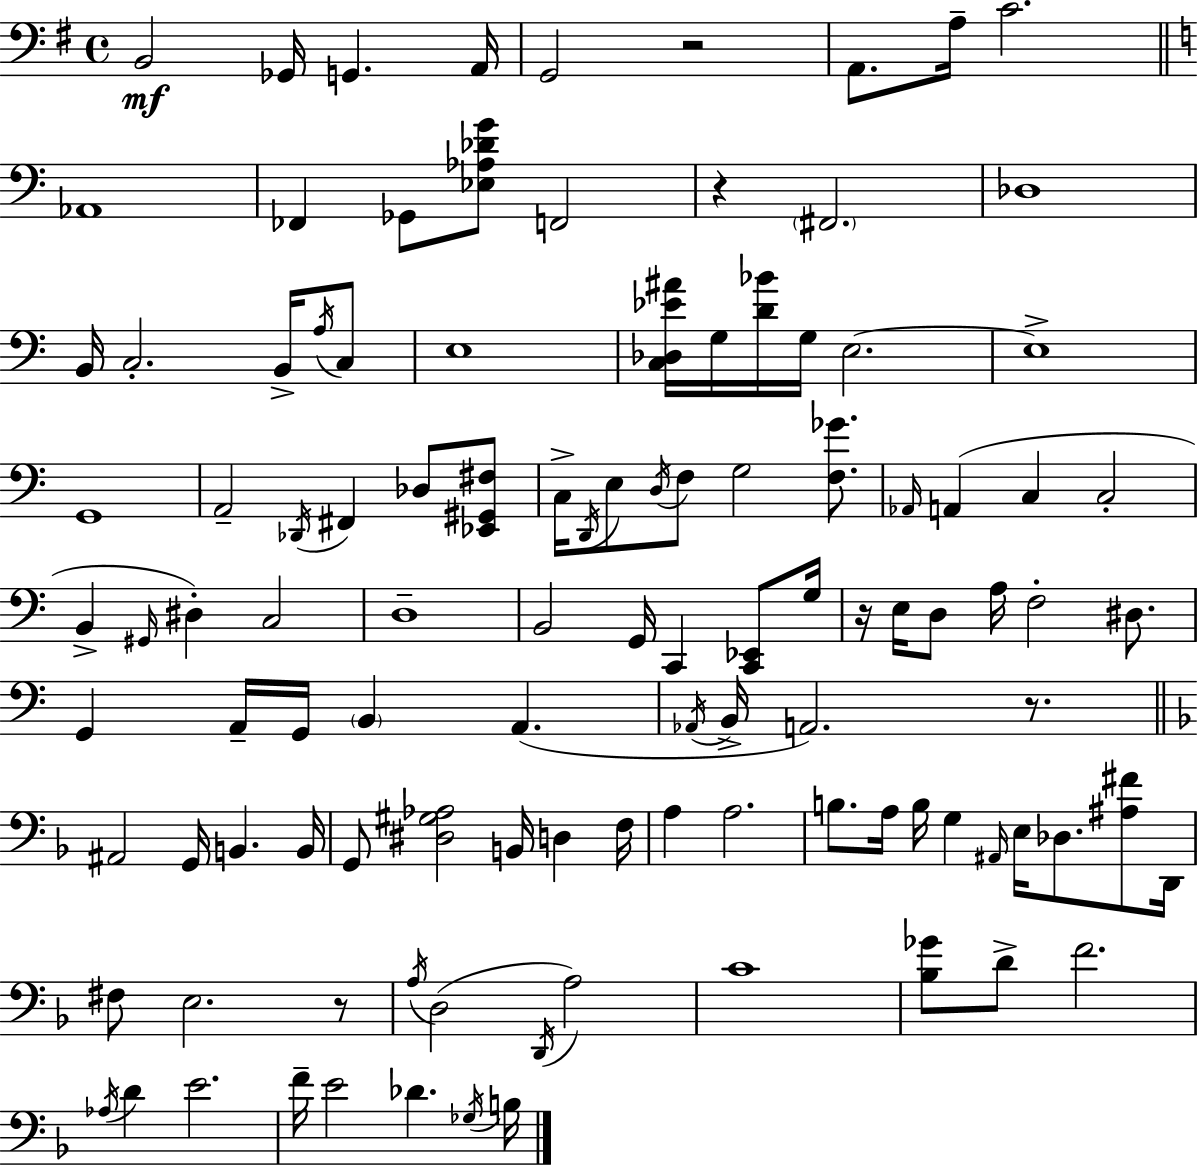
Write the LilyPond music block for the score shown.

{
  \clef bass
  \time 4/4
  \defaultTimeSignature
  \key e \minor
  b,2\mf ges,16 g,4. a,16 | g,2 r2 | a,8. a16-- c'2. | \bar "||" \break \key a \minor aes,1 | fes,4 ges,8 <ees aes des' g'>8 f,2 | r4 \parenthesize fis,2. | des1 | \break b,16 c2.-. b,16-> \acciaccatura { a16 } c8 | e1 | <c des ees' ais'>16 g16 <d' bes'>16 g16 e2.~ | e1-> | \break g,1 | a,2-- \acciaccatura { des,16 } fis,4 des8 <ees, gis, fis>8 | c16-> \acciaccatura { d,16 } e8 \acciaccatura { d16 } f8 g2 <f ges'>8. | \grace { aes,16 }( a,4 c4 c2-. | \break b,4-> \grace { gis,16 }) dis4-. c2 | d1-- | b,2 g,16 c,4 <c, ees,>8 g16 | r16 e16 d8 a16 f2-. dis8. | \break g,4 a,16-- g,16 \parenthesize b,4 a,4.( | \acciaccatura { aes,16 } b,16-> a,2.) r8. | \bar "||" \break \key f \major ais,2 g,16 b,4. b,16 | g,8 <dis gis aes>2 b,16 d4 f16 | a4 a2. | b8. a16 b16 g4 \grace { ais,16 } e16 des8. <ais fis'>8 d,16 | \break fis8 e2. r8 | \acciaccatura { a16 }( d2 \acciaccatura { d,16 } a2) | c'1 | <bes ges'>8 d'8-> f'2. | \break \acciaccatura { aes16 } d'4 e'2. | f'16-- e'2 des'4. \acciaccatura { ges16 } b16 | \bar "|."
}